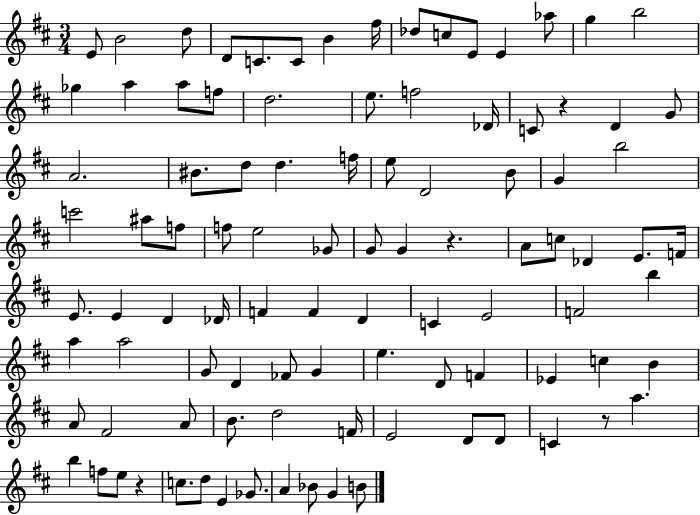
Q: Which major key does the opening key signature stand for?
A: D major